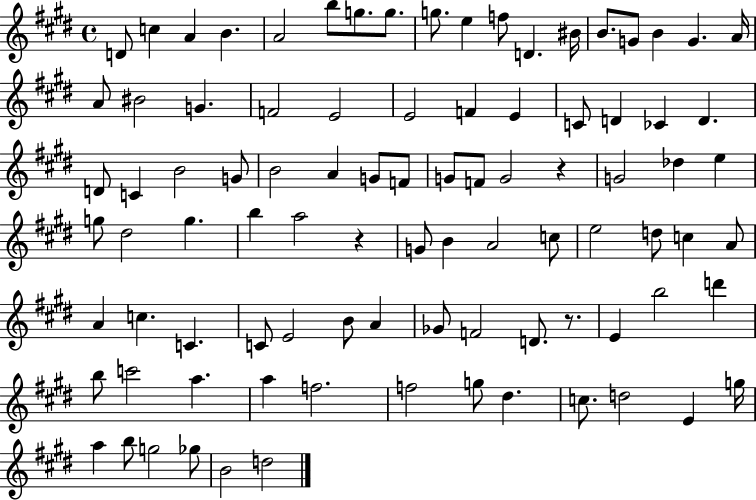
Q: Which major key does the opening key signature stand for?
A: E major